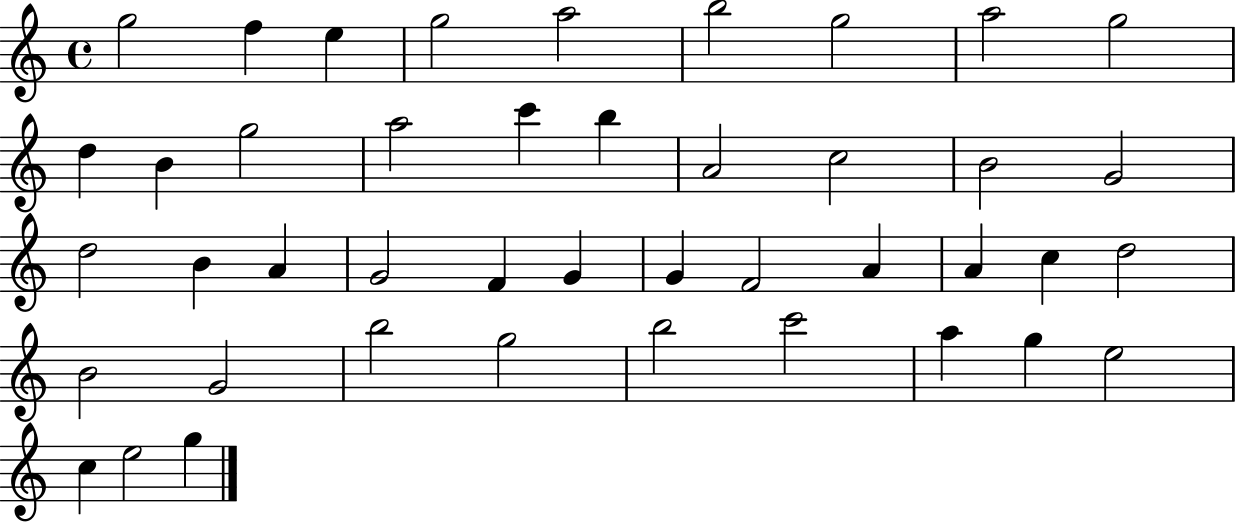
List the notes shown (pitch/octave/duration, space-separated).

G5/h F5/q E5/q G5/h A5/h B5/h G5/h A5/h G5/h D5/q B4/q G5/h A5/h C6/q B5/q A4/h C5/h B4/h G4/h D5/h B4/q A4/q G4/h F4/q G4/q G4/q F4/h A4/q A4/q C5/q D5/h B4/h G4/h B5/h G5/h B5/h C6/h A5/q G5/q E5/h C5/q E5/h G5/q